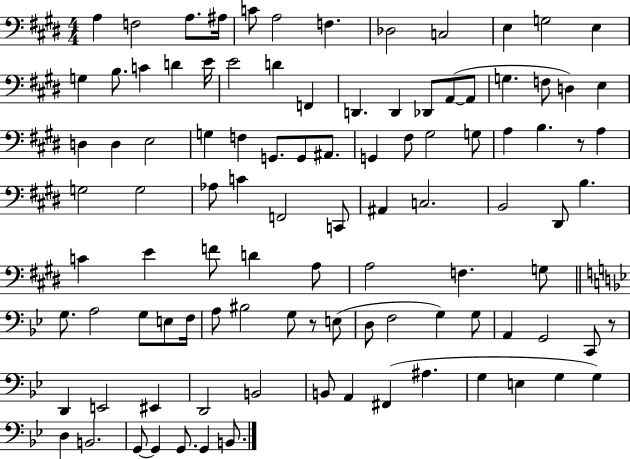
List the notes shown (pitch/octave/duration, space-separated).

A3/q F3/h A3/e. A#3/s C4/e A3/h F3/q. Db3/h C3/h E3/q G3/h E3/q G3/q B3/e. C4/q D4/q E4/s E4/h D4/q F2/q D2/q. D2/q Db2/e A2/e A2/e G3/q. F3/e D3/q E3/q D3/q D3/q E3/h G3/q F3/q G2/e. G2/e A#2/e. G2/q F#3/e G#3/h G3/e A3/q B3/q. R/e A3/q G3/h G3/h Ab3/e C4/q F2/h C2/e A#2/q C3/h. B2/h D#2/e B3/q. C4/q E4/q F4/e D4/q A3/e A3/h F3/q. G3/e G3/e. A3/h G3/e E3/e F3/s A3/e B#3/h G3/e R/e E3/e D3/e F3/h G3/q G3/e A2/q G2/h C2/e R/e D2/q E2/h E#2/q D2/h B2/h B2/e A2/q F#2/q A#3/q. G3/q E3/q G3/q G3/q D3/q B2/h. G2/e G2/q G2/e. G2/q B2/e.